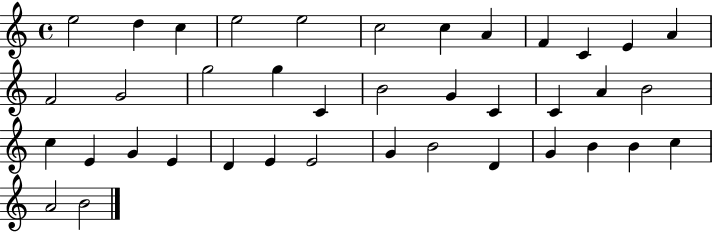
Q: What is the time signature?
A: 4/4